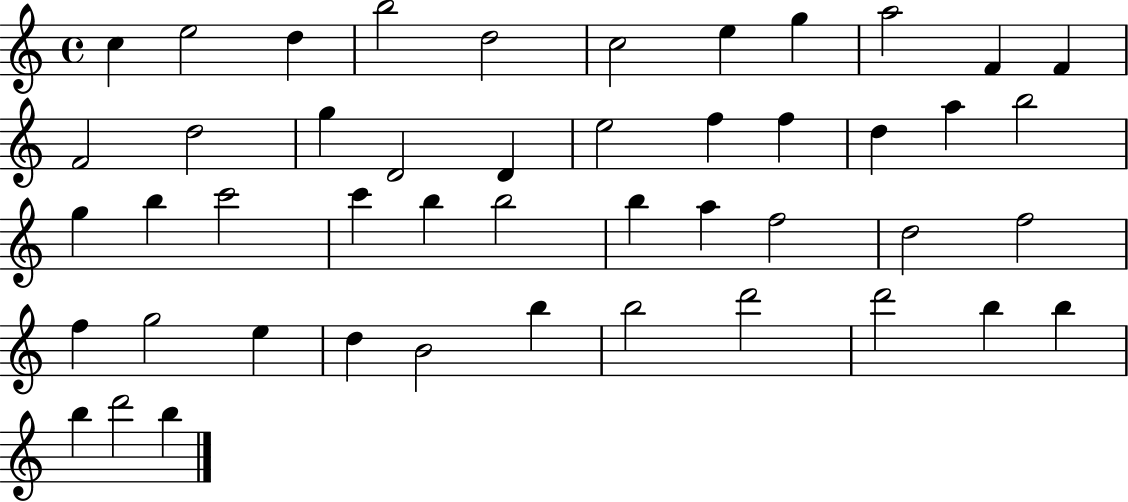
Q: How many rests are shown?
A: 0